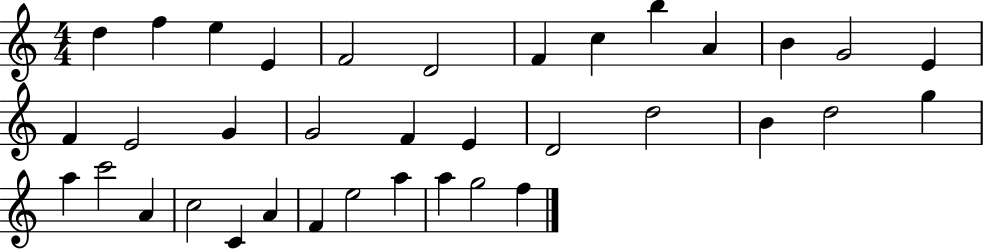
D5/q F5/q E5/q E4/q F4/h D4/h F4/q C5/q B5/q A4/q B4/q G4/h E4/q F4/q E4/h G4/q G4/h F4/q E4/q D4/h D5/h B4/q D5/h G5/q A5/q C6/h A4/q C5/h C4/q A4/q F4/q E5/h A5/q A5/q G5/h F5/q